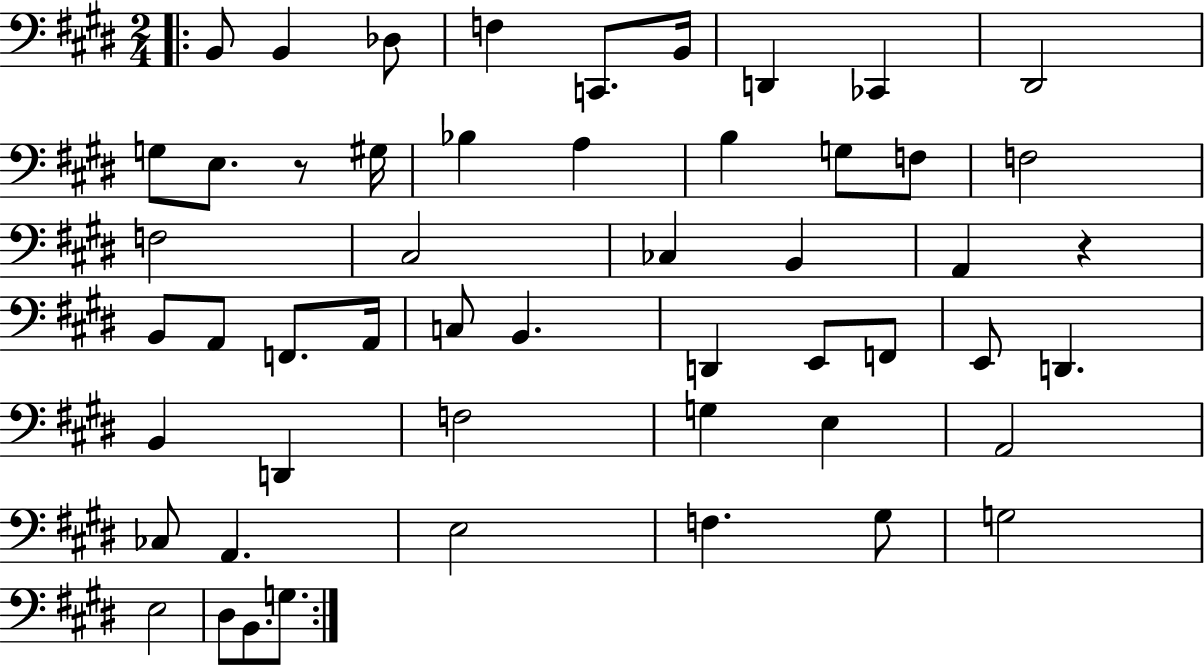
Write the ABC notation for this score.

X:1
T:
M:2/4
L:1/8
K:E clef=bass
|: B,, B,,2 _D, | =F,2 =C,,3/2 B,,/2 | =D,,2 _C,,2 | D,,4 |
=G, E,3/2 z ^G,/2 | _B,2 A,2 | B,2 =G, =F, | =F,4 |
=F,4 | C,4 | _C,2 B,,2 | A,,2 z2 |
B,, A,, =F,,3/2 A,,/2 | =C, B,,3 | =D,,2 E,, =F,, | E,, =D,,3 |
B,,2 =D,,2 | =F,4 | =G,2 E,2 | A,,4 |
_C, A,,3 | E,4 | =F,3 G, | =G,4 |
E,4 | D, B,,3/2 =G,3/2 :|